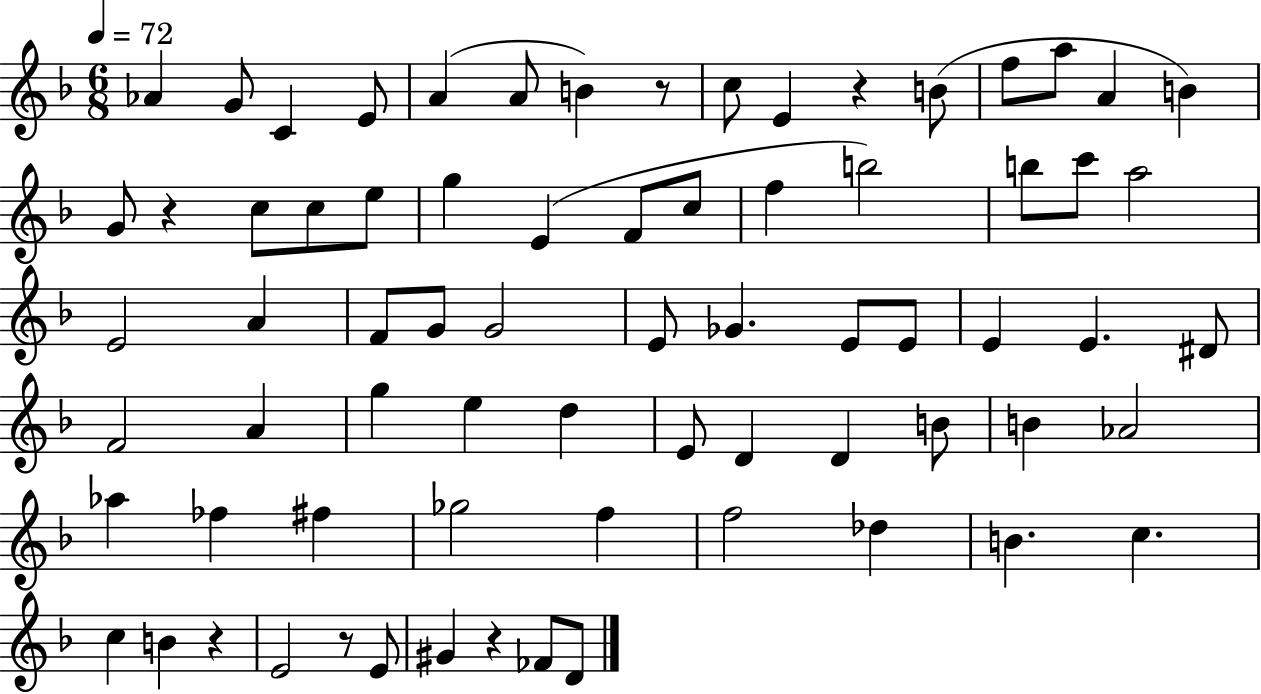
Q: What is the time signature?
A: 6/8